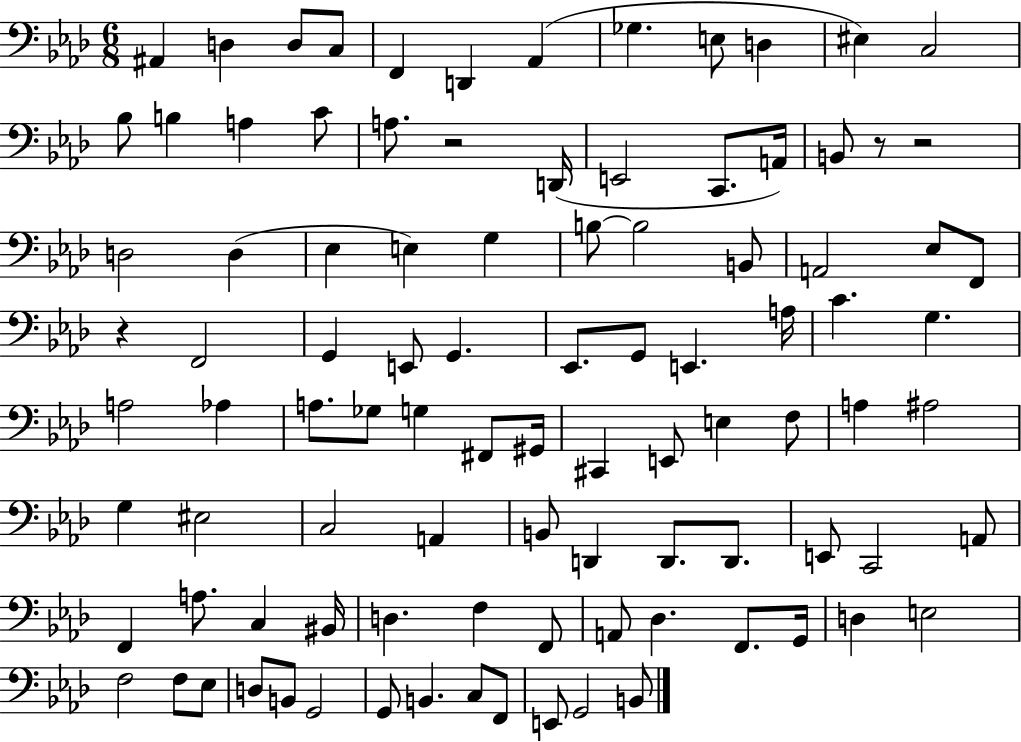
X:1
T:
M:6/8
L:1/8
K:Ab clef=bass
^A,,2 =D,2 =D, C, | F,,2 =D,,2 (A,,2 | _G,3 =E, =D,2 | ^E,2) C,4 |
B, =B,2 =A,2 C | =A,3/2 z4 (=D,,/2 | =E,,4 C,,3/2 =A,,/2) | =B,, z z4 |
=D,4 (=D,2 | E,2 =E,2) G,2 | =B,- =B,4 =B,, | =A,,4 E, F,, |
z2 F,,4 | G,,2 =E,, G,,3 | E,,3/2 G,, =E,,3 =A,/2 | C3 G,3 |
=A,4 _A,2 | =A,3/2 _G, =G,2 ^F,, ^G,,/2 | ^C,,2 =E,, =E,2 F, | =A,2 ^A,4 |
G,2 ^E,4 | C,4 =A,,2 | =B,, =D,,2 =D,,3/2 =D,,3/2 | =E,, C,,4 =A,, |
F,,2 =A,3/2 C,2 ^B,,/2 | =D,3 F,2 F,, | =A,, D,3 F,,3/2 G,,/2 | =D,2 =E,4 |
F,4 F, E, | =D, =B,, G,,4 | G,, =B,,3 C, F,, | =E,, G,,4 =B,, |]